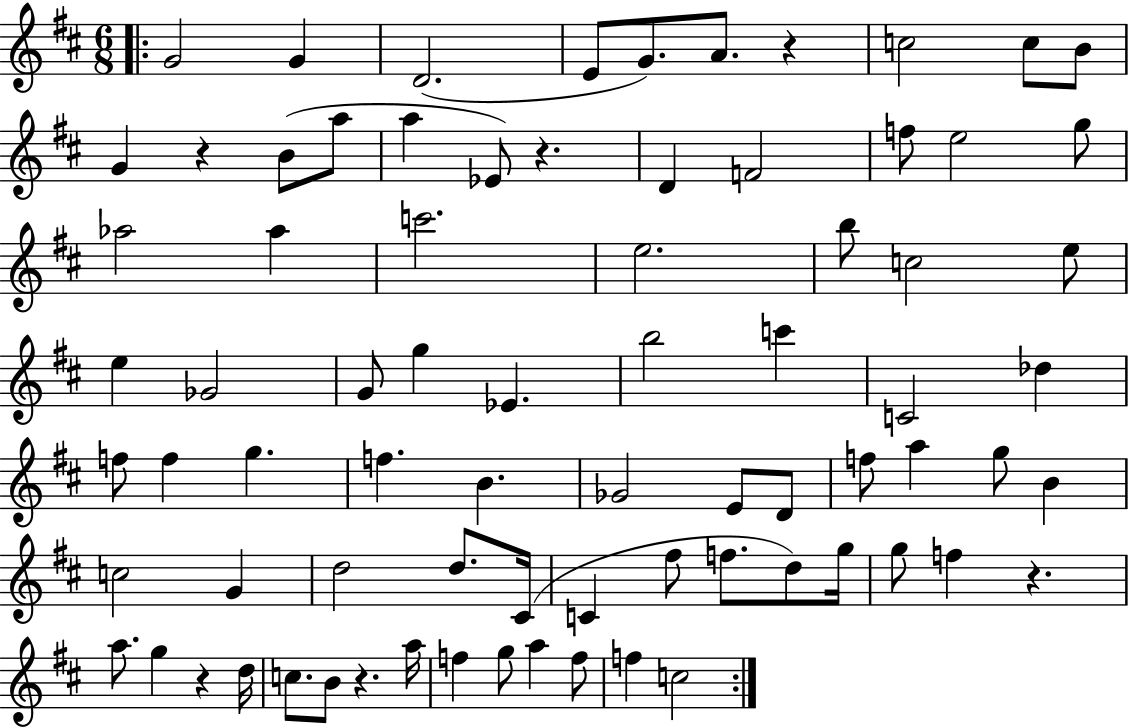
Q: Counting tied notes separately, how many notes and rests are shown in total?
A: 77